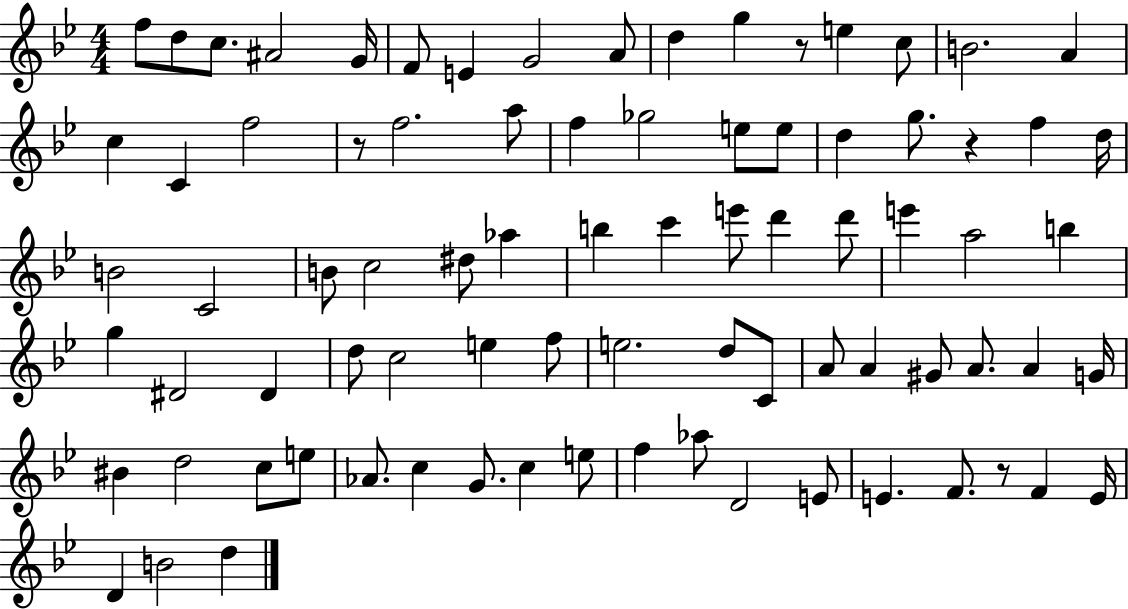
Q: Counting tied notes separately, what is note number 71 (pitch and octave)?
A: E4